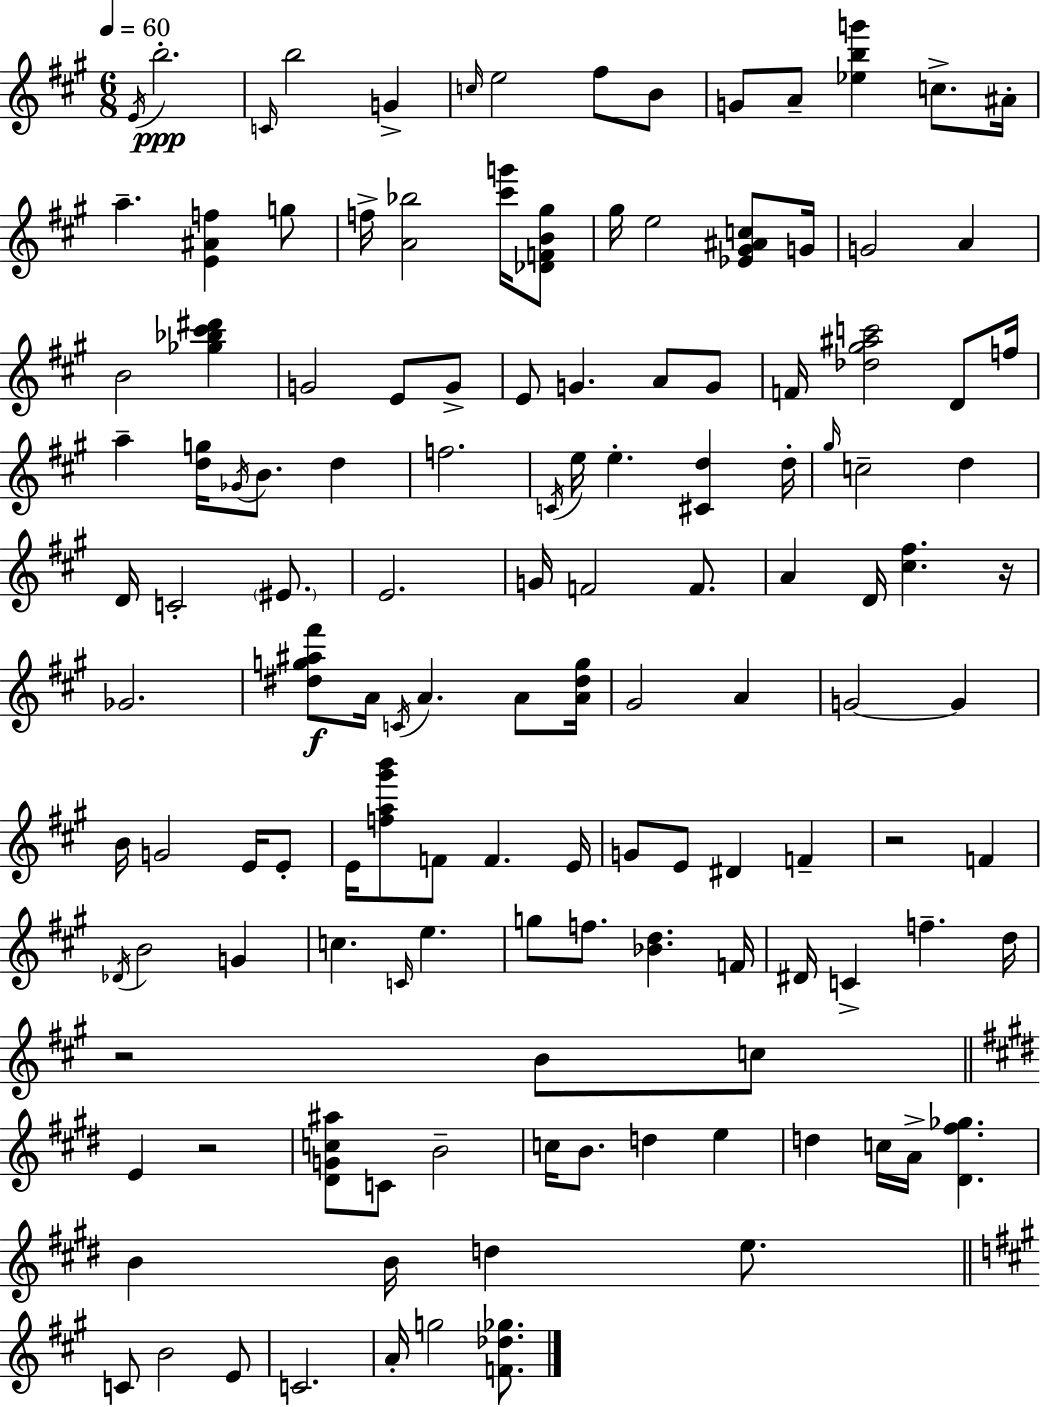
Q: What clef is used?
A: treble